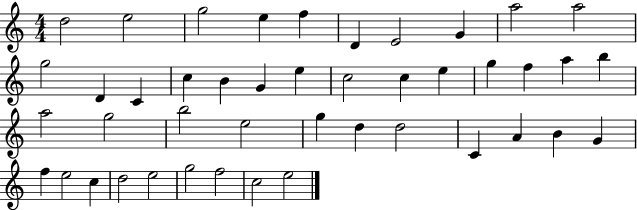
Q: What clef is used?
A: treble